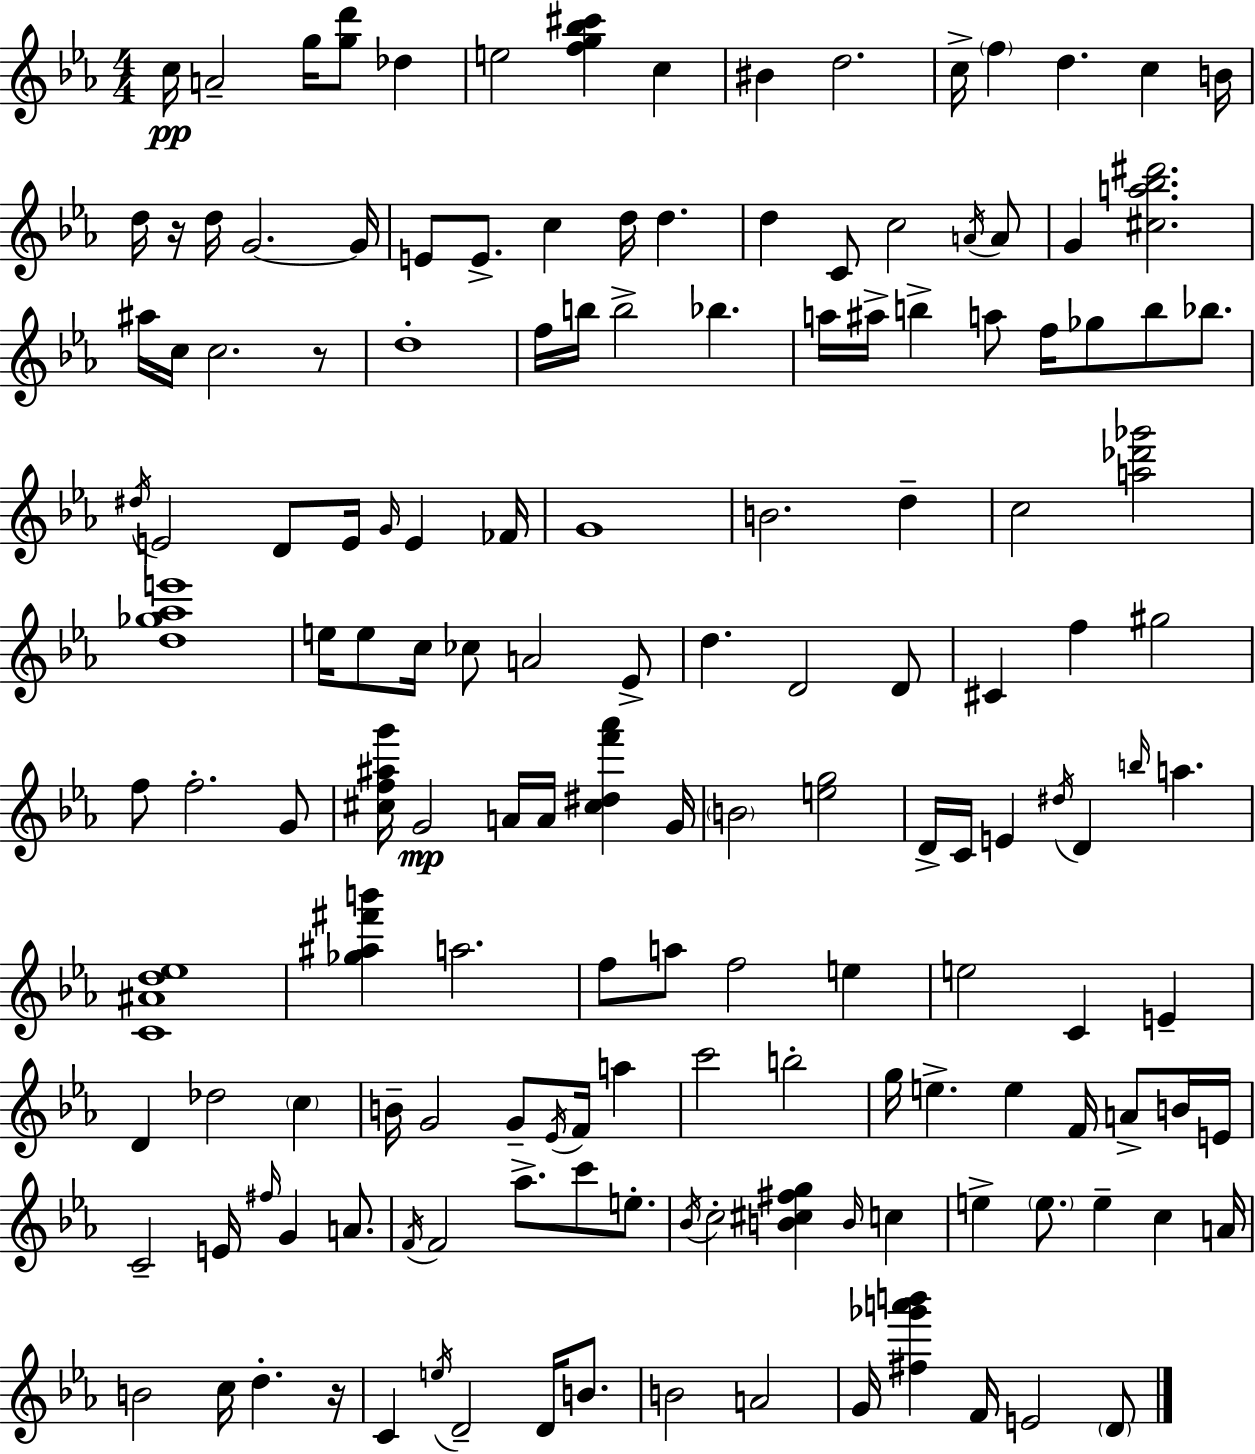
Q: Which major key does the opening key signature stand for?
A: Eb major